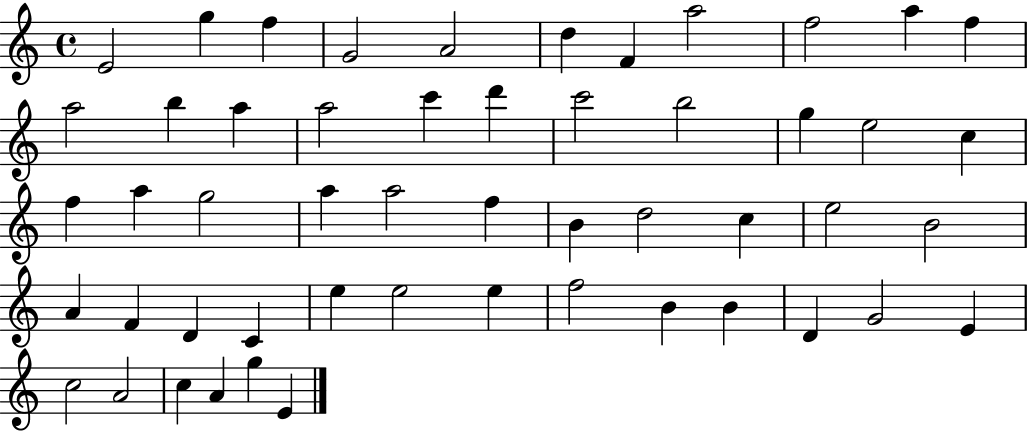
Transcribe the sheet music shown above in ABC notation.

X:1
T:
M:C
L:1/8
K:C
E4 g2 f2 | G4 A4 | d2 F2 a4 | f4 a2 f2 |
a4 b2 a2 | a4 c'2 d'2 | c'4 b4 | g2 e4 c2 |
f2 a2 g4 | a2 a4 f2 | B2 d4 c2 | e4 B4 |
A2 F2 D2 C2 | e2 e4 e2 | f4 B2 B2 | D2 G4 E2 |
c4 A4 | c2 A2 g2 E2 |]